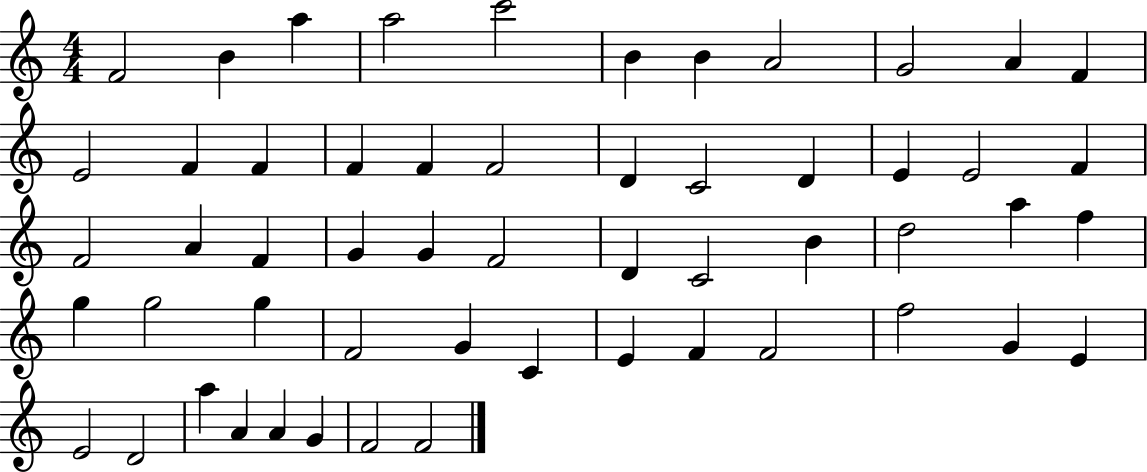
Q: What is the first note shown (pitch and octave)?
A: F4